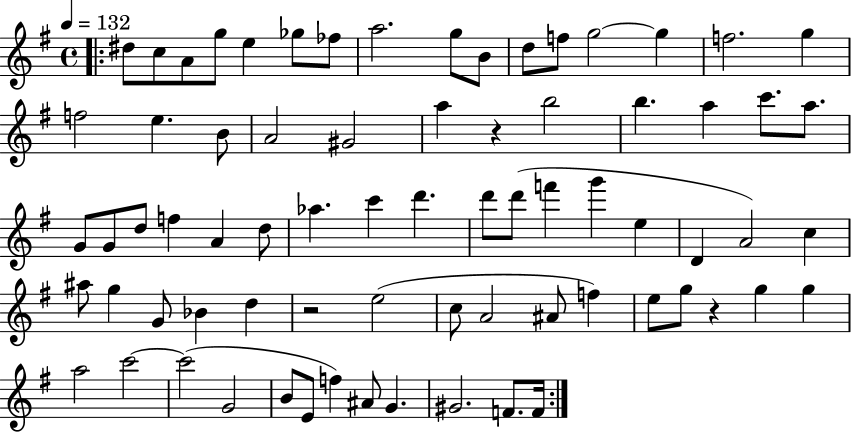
{
  \clef treble
  \time 4/4
  \defaultTimeSignature
  \key g \major
  \tempo 4 = 132
  \repeat volta 2 { \bar ".|:" dis''8 c''8 a'8 g''8 e''4 ges''8 fes''8 | a''2. g''8 b'8 | d''8 f''8 g''2~ g''4 | f''2. g''4 | \break f''2 e''4. b'8 | a'2 gis'2 | a''4 r4 b''2 | b''4. a''4 c'''8. a''8. | \break g'8 g'8 d''8 f''4 a'4 d''8 | aes''4. c'''4 d'''4. | d'''8 d'''8( f'''4 g'''4 e''4 | d'4 a'2) c''4 | \break ais''8 g''4 g'8 bes'4 d''4 | r2 e''2( | c''8 a'2 ais'8 f''4) | e''8 g''8 r4 g''4 g''4 | \break a''2 c'''2~ | c'''2( g'2 | b'8 e'8 f''4) ais'8 g'4. | gis'2. f'8. f'16 | \break }
}